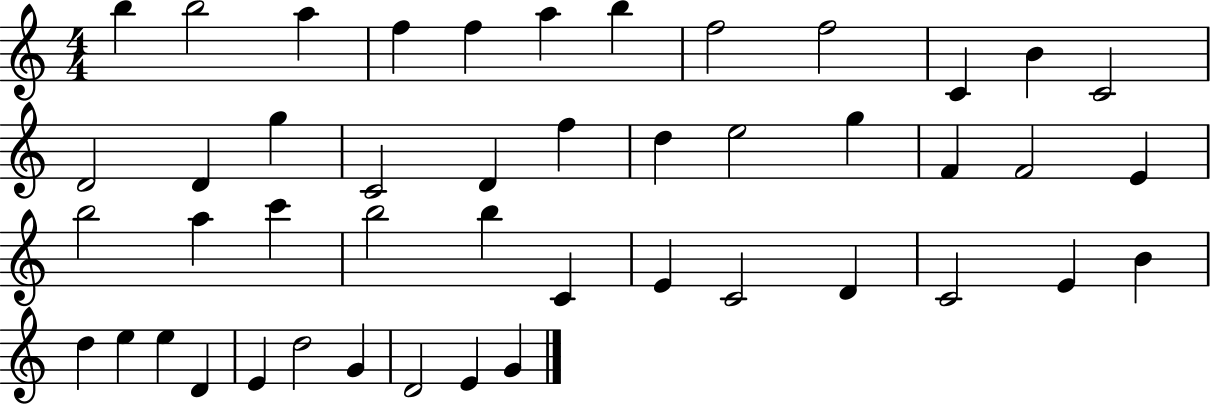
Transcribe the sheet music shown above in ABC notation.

X:1
T:
M:4/4
L:1/8
K:C
b2 b4 a2 | f2 f2 a2 b2 | f4 f4 | C2 B2 C4 |
D4 D2 g2 | C4 D2 f2 | d2 e4 g2 | F2 F4 E2 |
b4 a2 c'2 | b4 b2 C2 | E2 C4 D2 | C4 E2 B2 |
d2 e2 e2 D2 | E2 d4 G2 | D4 E2 G2 |]